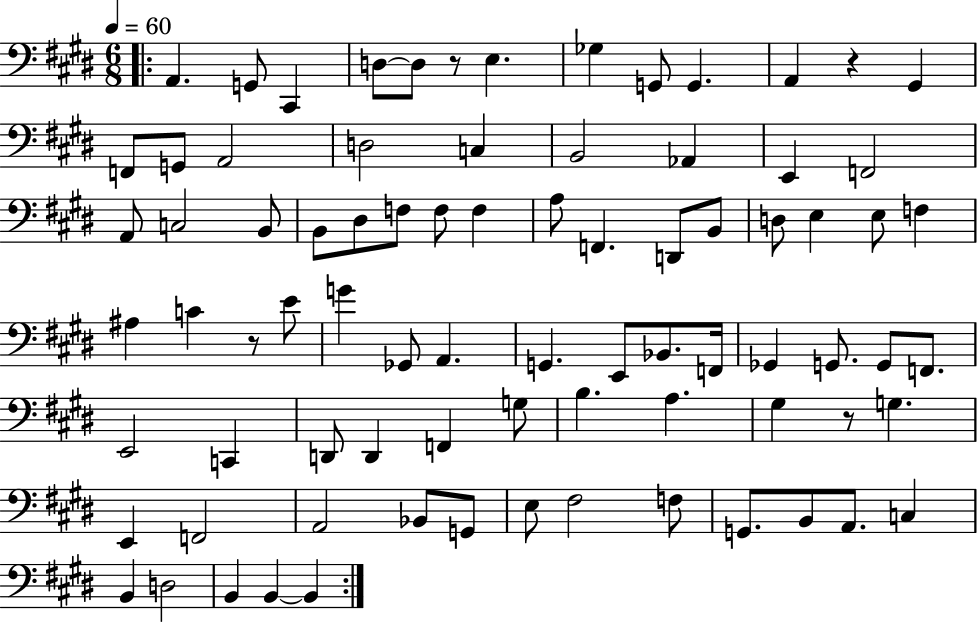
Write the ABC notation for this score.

X:1
T:
M:6/8
L:1/8
Q:1/4=60
K:E clef=bass
|: A,,3 =G,, C,,2 | =D,- =D, z E,3 | _G,2 =G,, =G,,3 | A,,2 z2 G,,2 |
=F,, =G,, A,,4 | =D,4 =C,2 | B,,4 _A,,2 | E,,2 =F,,4 |
A,, =C,4 B,, | B,, D, =F, =F, =F,2 | A, =F,,3 =D,, B,, | =D, E,2 E, =F,2 |
^A,2 =C2 z E | =G2 _G,, A,,3 | =G,,3 E,, _B,,3/2 =F,,/2 | _G,,2 =G,,3/2 =G,, =F,,3/2 |
E,,4 =C,,2 | =D,, =D,,2 =F,,2 =G, | B,3 A,3 | G,2 z =G,3 |
E,,2 =F,,4 | A,,4 _B,, =G,, | E, F,4 =F, | =G,,3/2 B,, A,,3/2 =C,2 |
B,,2 =D,4 | B,,2 B,,2- B,,2 :|